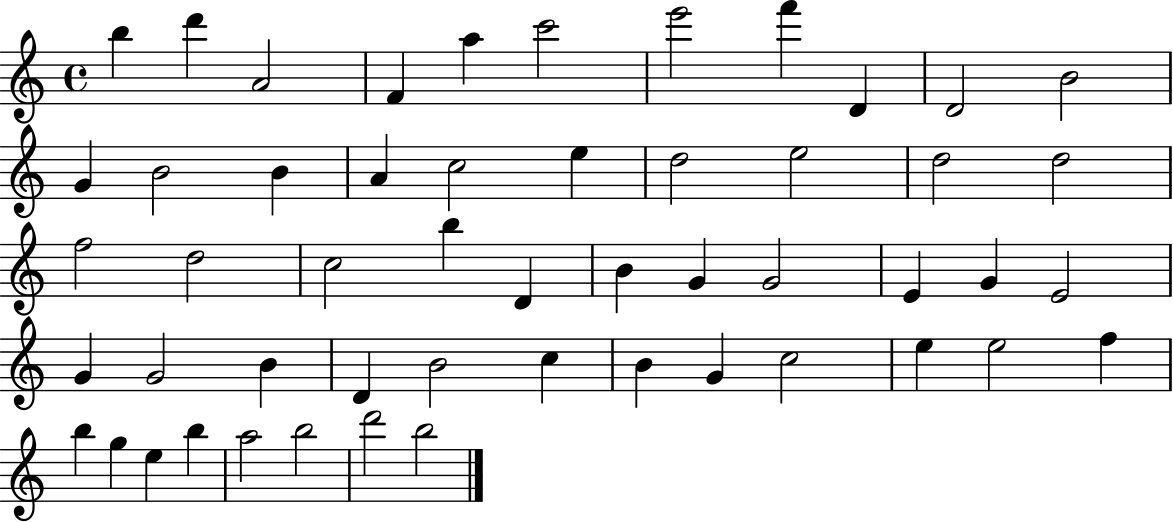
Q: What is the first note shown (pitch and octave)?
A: B5